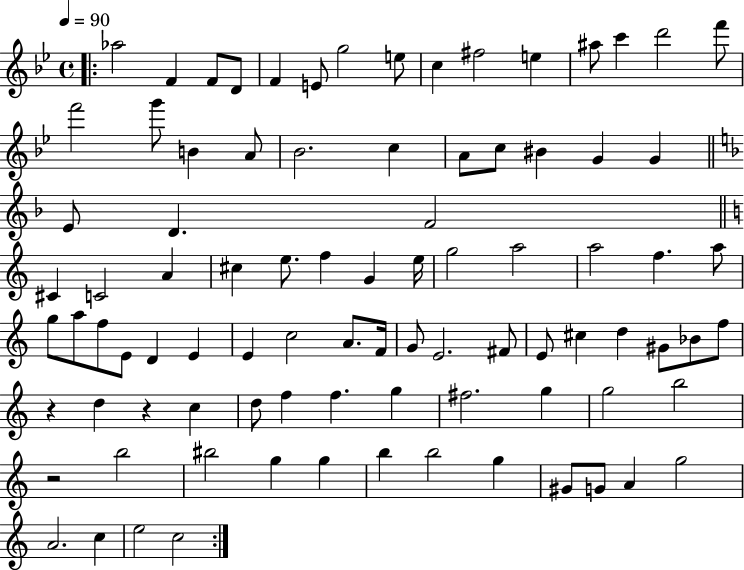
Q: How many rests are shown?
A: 3